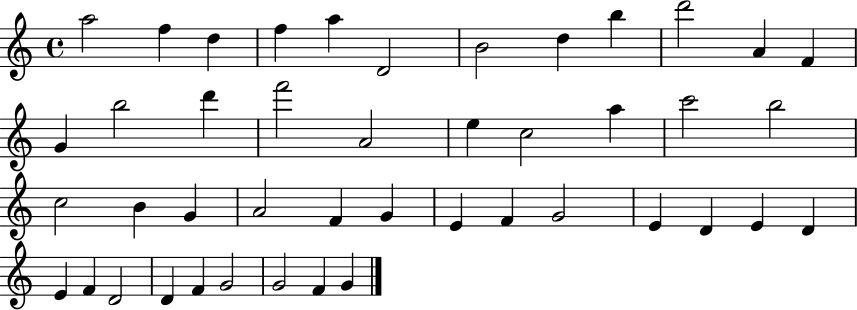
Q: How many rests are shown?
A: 0